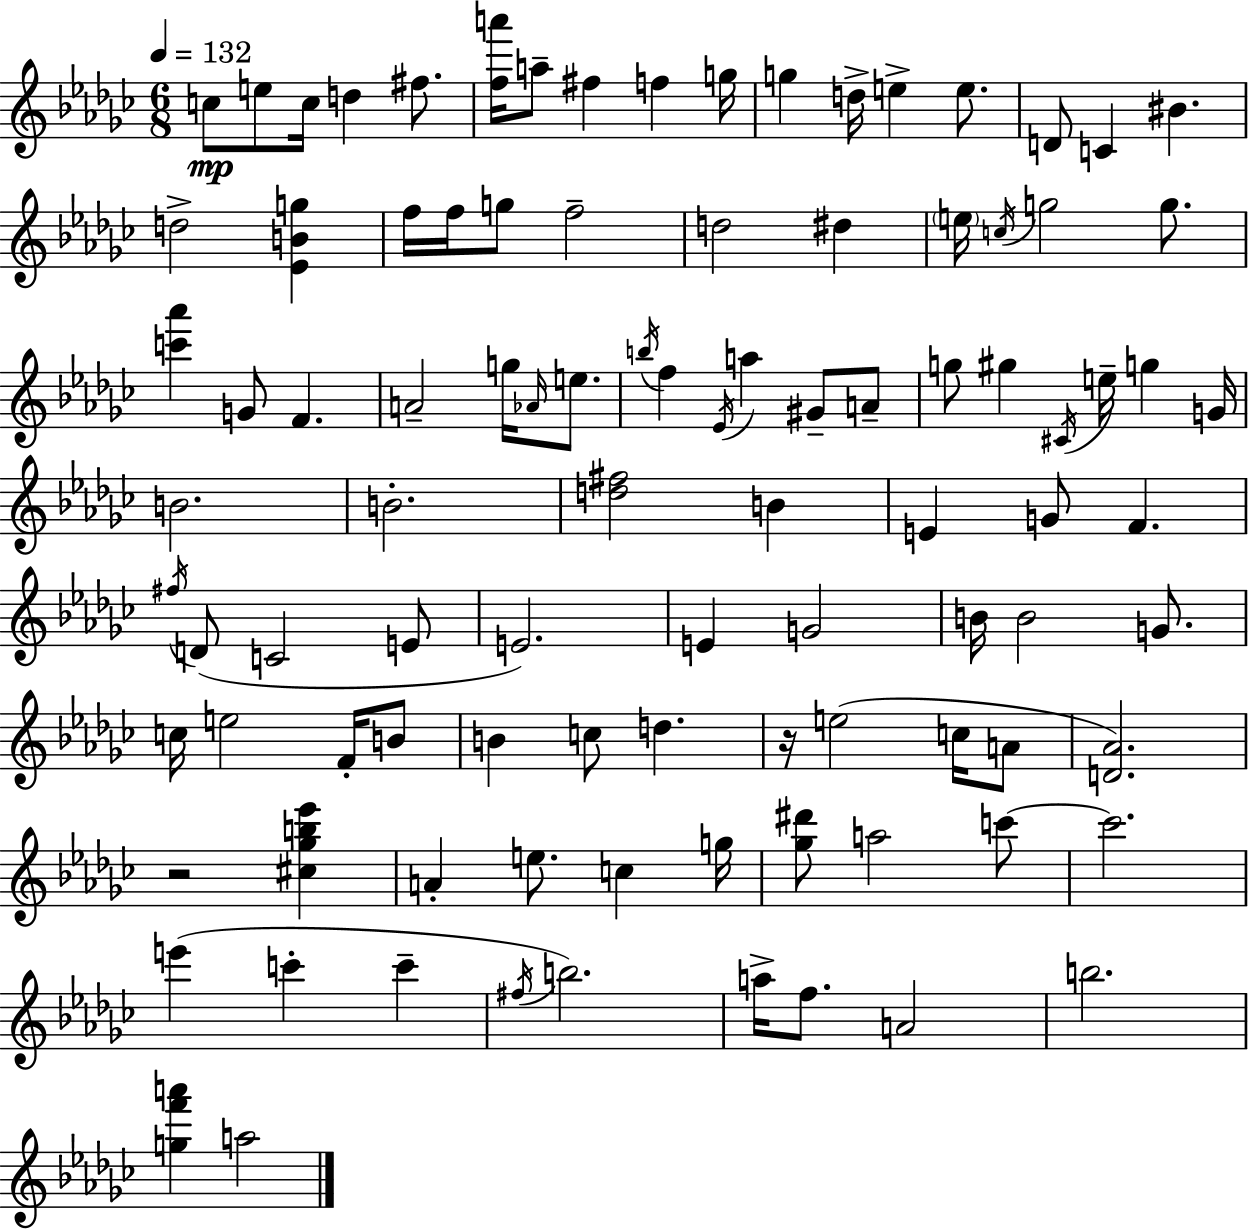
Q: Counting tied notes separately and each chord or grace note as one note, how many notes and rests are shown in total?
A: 98